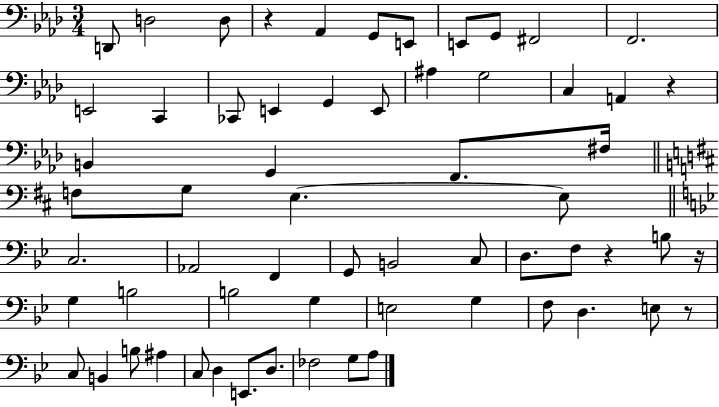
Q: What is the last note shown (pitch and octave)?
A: A3